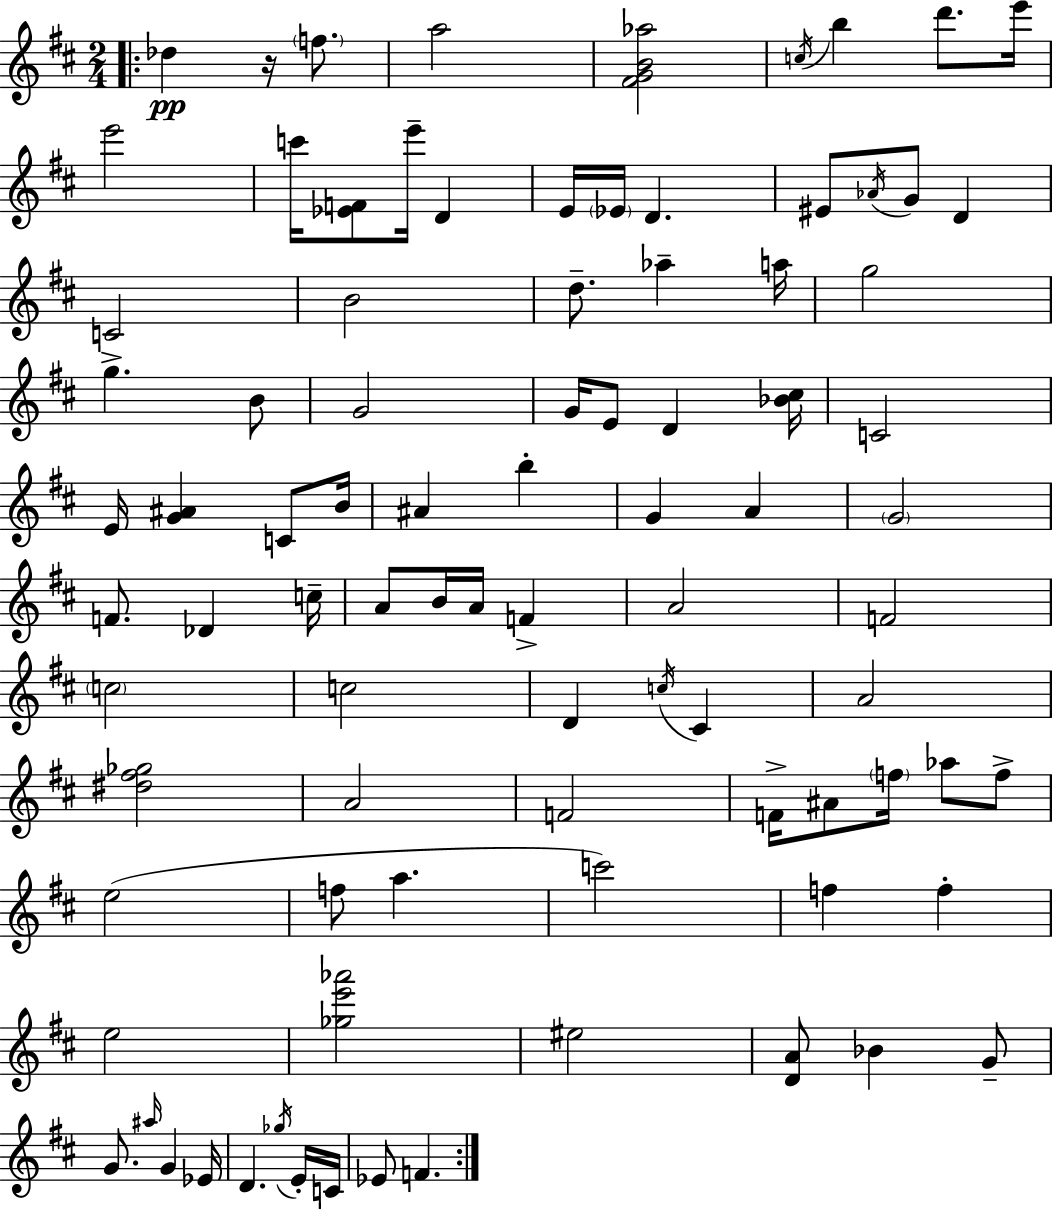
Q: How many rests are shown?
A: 1